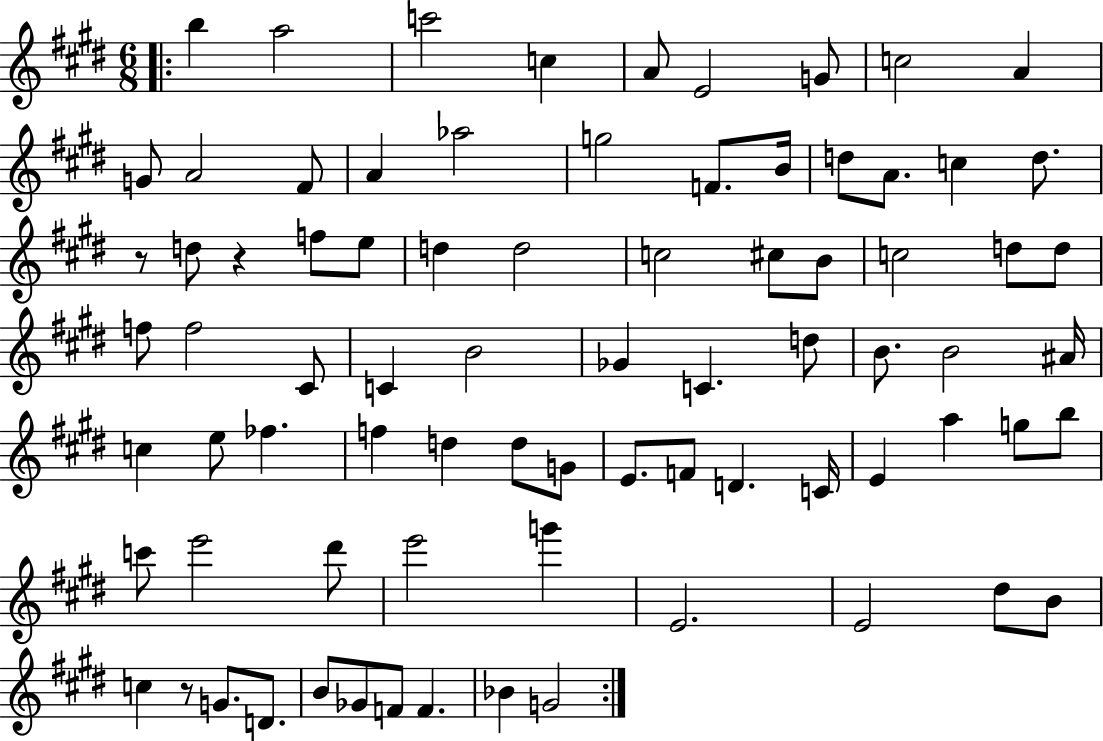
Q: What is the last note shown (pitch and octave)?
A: G4